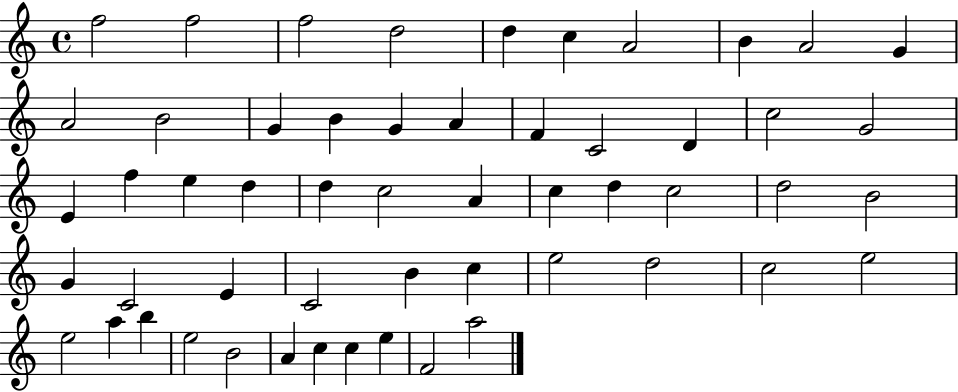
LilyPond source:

{
  \clef treble
  \time 4/4
  \defaultTimeSignature
  \key c \major
  f''2 f''2 | f''2 d''2 | d''4 c''4 a'2 | b'4 a'2 g'4 | \break a'2 b'2 | g'4 b'4 g'4 a'4 | f'4 c'2 d'4 | c''2 g'2 | \break e'4 f''4 e''4 d''4 | d''4 c''2 a'4 | c''4 d''4 c''2 | d''2 b'2 | \break g'4 c'2 e'4 | c'2 b'4 c''4 | e''2 d''2 | c''2 e''2 | \break e''2 a''4 b''4 | e''2 b'2 | a'4 c''4 c''4 e''4 | f'2 a''2 | \break \bar "|."
}